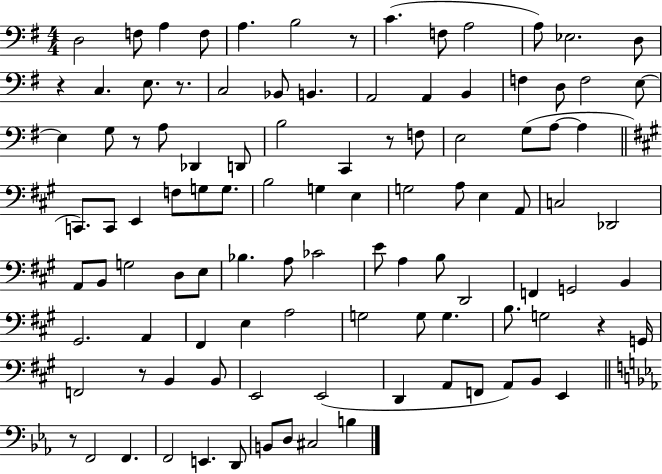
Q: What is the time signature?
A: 4/4